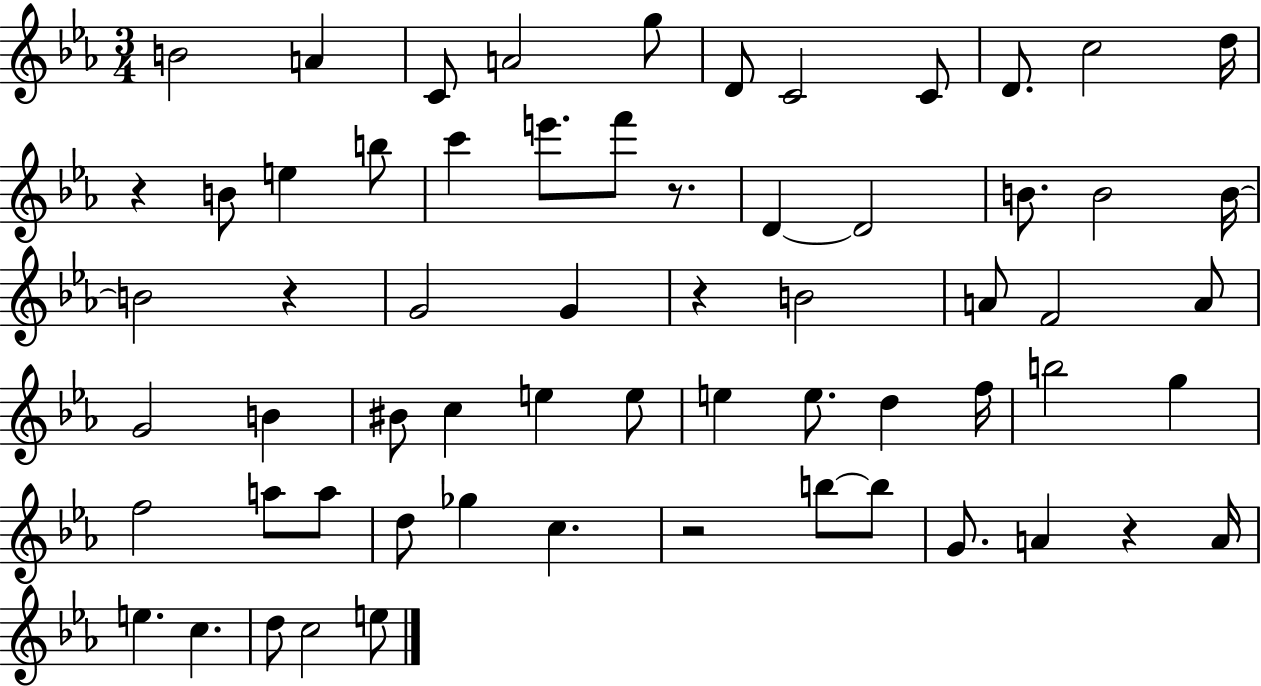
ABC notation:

X:1
T:
M:3/4
L:1/8
K:Eb
=B4 =A2 | C =A4 g | D C4 C | D3/2 c4 d/2 |
z2 =B =e2 =b | c'2 =e'3/2 f' z3/2 | D2- D4 | =B3/2 =B4 =B/2- |
=B4 z2 | G4 G2 | z2 =B4 | =A F4 =A |
G4 =B2 | ^B c2 =e2 =e | =e2 =e3/2 d2 f/2 | =b4 g2 |
f4 =a =a | d _g2 c3 | z4 =b- =b | G3/2 =A2 z2 =A/2 |
=e3 c3 | d c4 =e |]